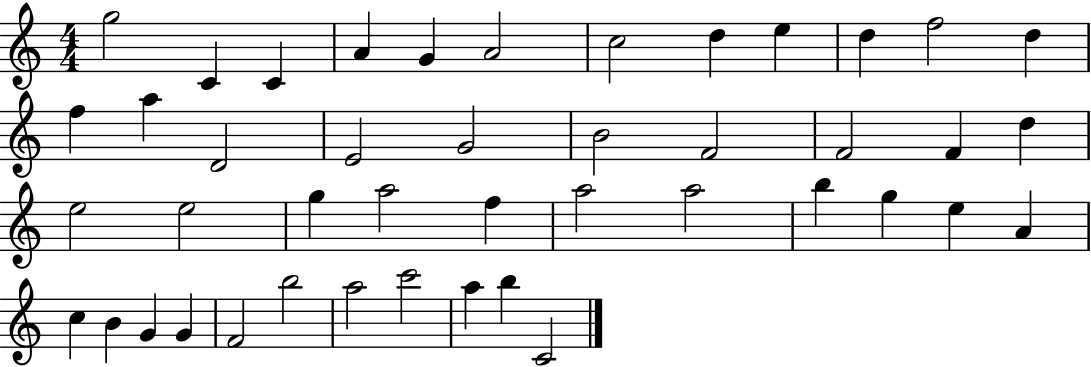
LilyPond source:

{
  \clef treble
  \numericTimeSignature
  \time 4/4
  \key c \major
  g''2 c'4 c'4 | a'4 g'4 a'2 | c''2 d''4 e''4 | d''4 f''2 d''4 | \break f''4 a''4 d'2 | e'2 g'2 | b'2 f'2 | f'2 f'4 d''4 | \break e''2 e''2 | g''4 a''2 f''4 | a''2 a''2 | b''4 g''4 e''4 a'4 | \break c''4 b'4 g'4 g'4 | f'2 b''2 | a''2 c'''2 | a''4 b''4 c'2 | \break \bar "|."
}